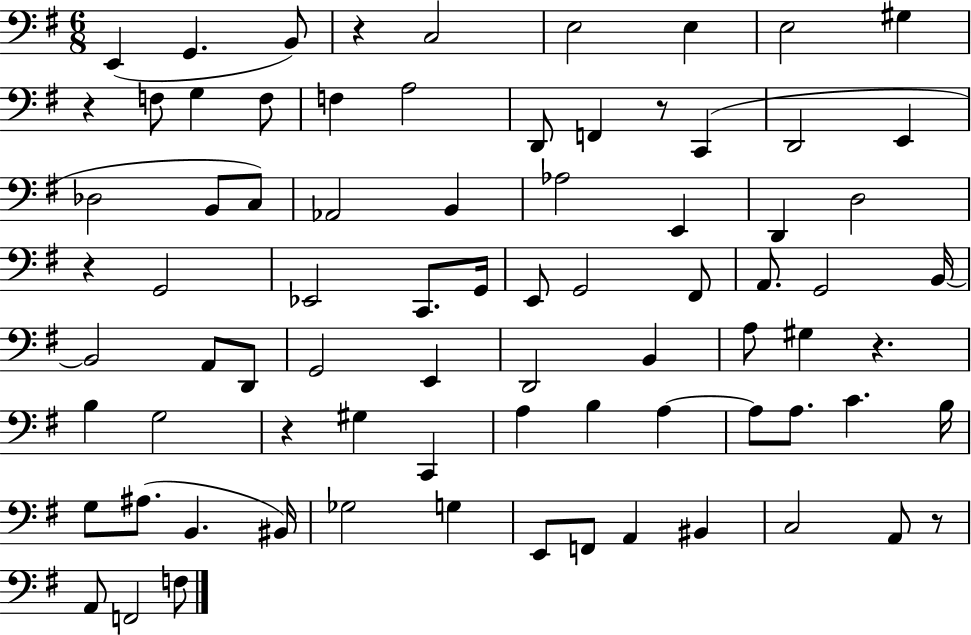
{
  \clef bass
  \numericTimeSignature
  \time 6/8
  \key g \major
  e,4( g,4. b,8) | r4 c2 | e2 e4 | e2 gis4 | \break r4 f8 g4 f8 | f4 a2 | d,8 f,4 r8 c,4( | d,2 e,4 | \break des2 b,8 c8) | aes,2 b,4 | aes2 e,4 | d,4 d2 | \break r4 g,2 | ees,2 c,8. g,16 | e,8 g,2 fis,8 | a,8. g,2 b,16~ | \break b,2 a,8 d,8 | g,2 e,4 | d,2 b,4 | a8 gis4 r4. | \break b4 g2 | r4 gis4 c,4 | a4 b4 a4~ | a8 a8. c'4. b16 | \break g8 ais8.( b,4. bis,16) | ges2 g4 | e,8 f,8 a,4 bis,4 | c2 a,8 r8 | \break a,8 f,2 f8 | \bar "|."
}